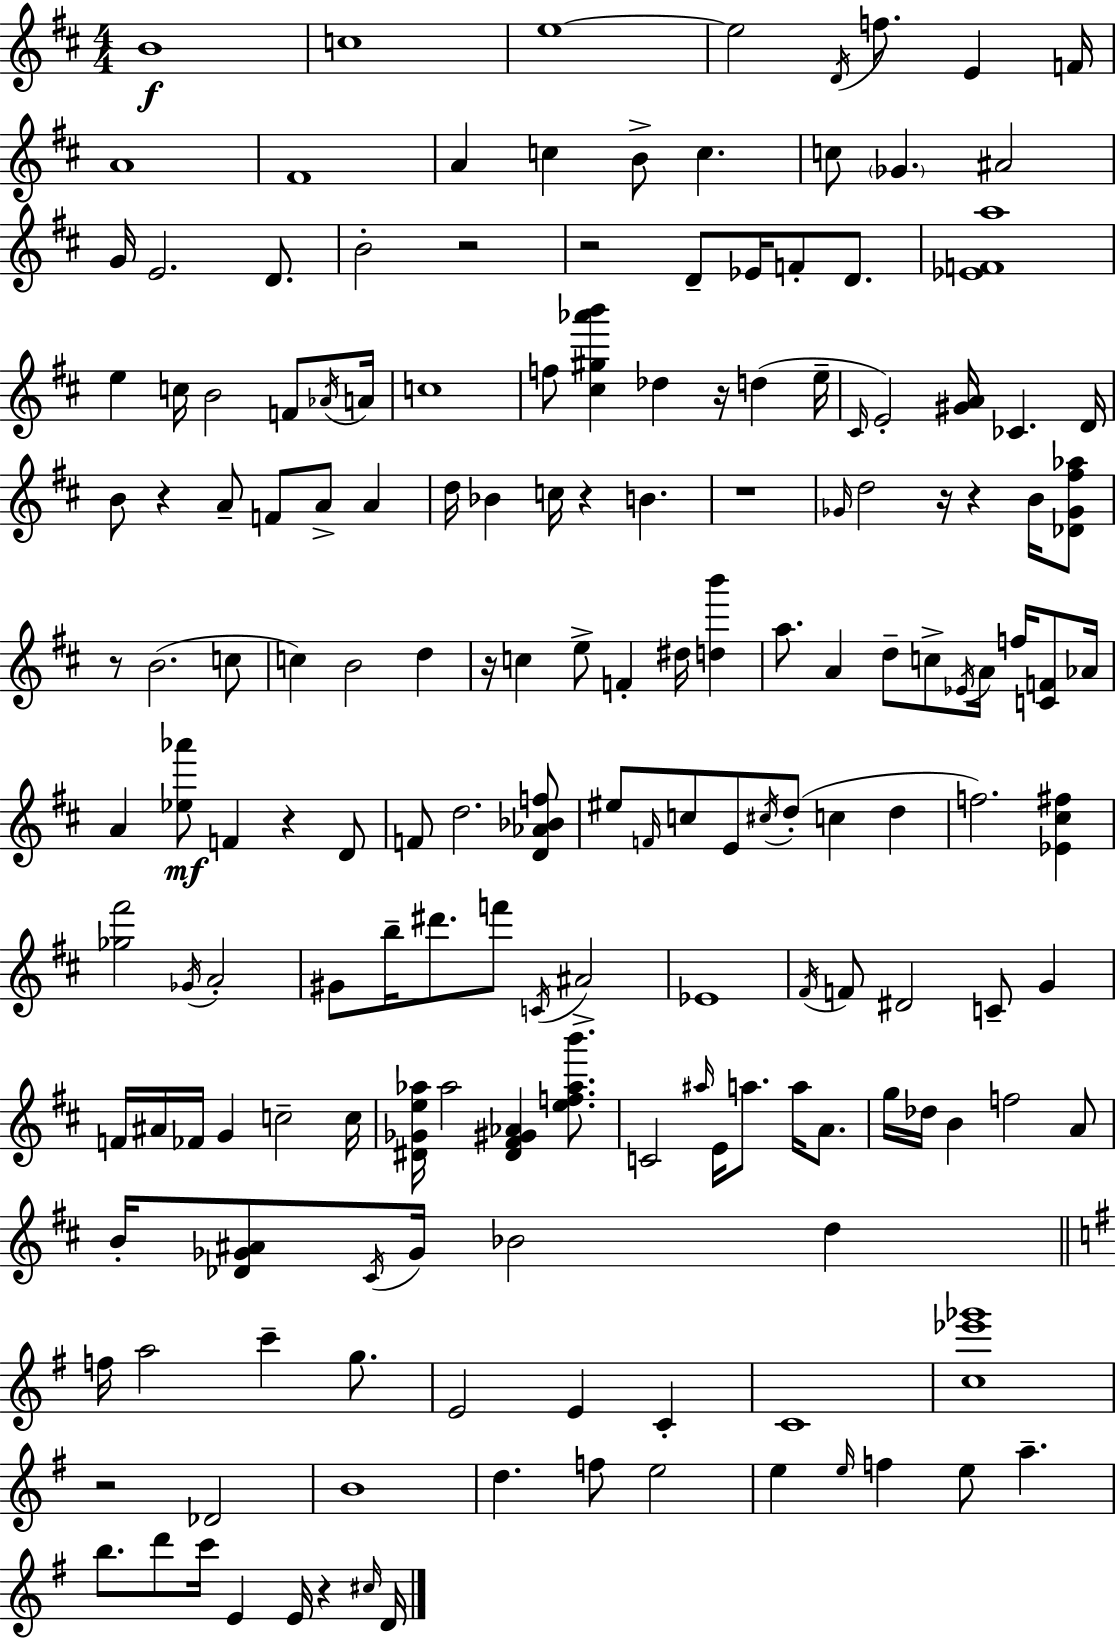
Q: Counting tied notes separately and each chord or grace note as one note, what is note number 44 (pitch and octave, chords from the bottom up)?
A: B4